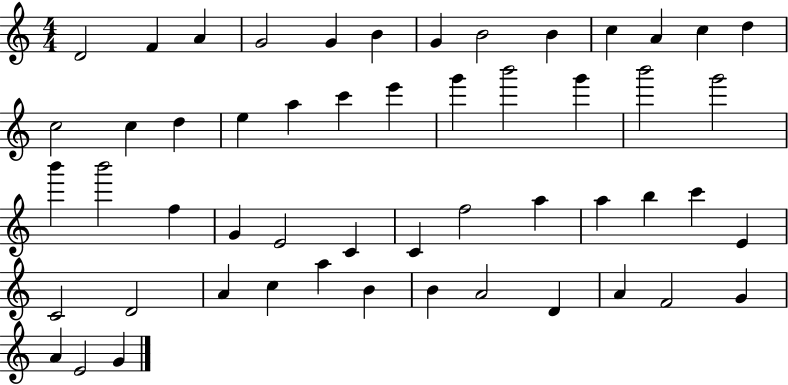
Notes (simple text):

D4/h F4/q A4/q G4/h G4/q B4/q G4/q B4/h B4/q C5/q A4/q C5/q D5/q C5/h C5/q D5/q E5/q A5/q C6/q E6/q G6/q B6/h G6/q B6/h G6/h B6/q B6/h F5/q G4/q E4/h C4/q C4/q F5/h A5/q A5/q B5/q C6/q E4/q C4/h D4/h A4/q C5/q A5/q B4/q B4/q A4/h D4/q A4/q F4/h G4/q A4/q E4/h G4/q